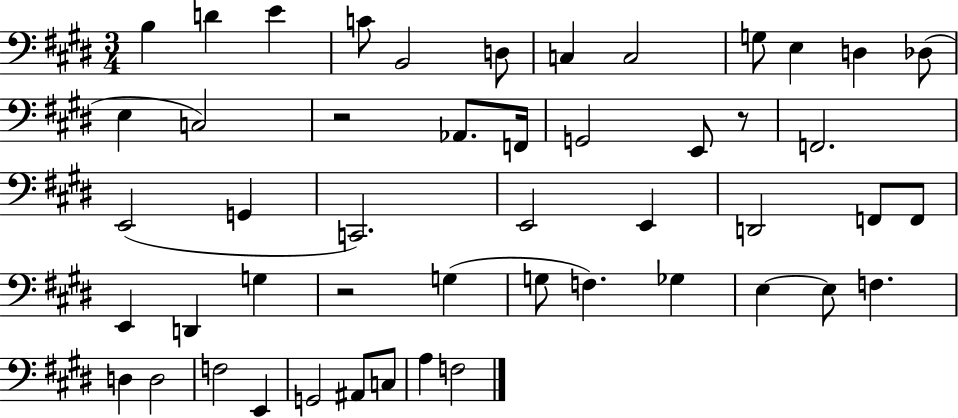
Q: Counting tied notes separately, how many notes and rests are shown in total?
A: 49